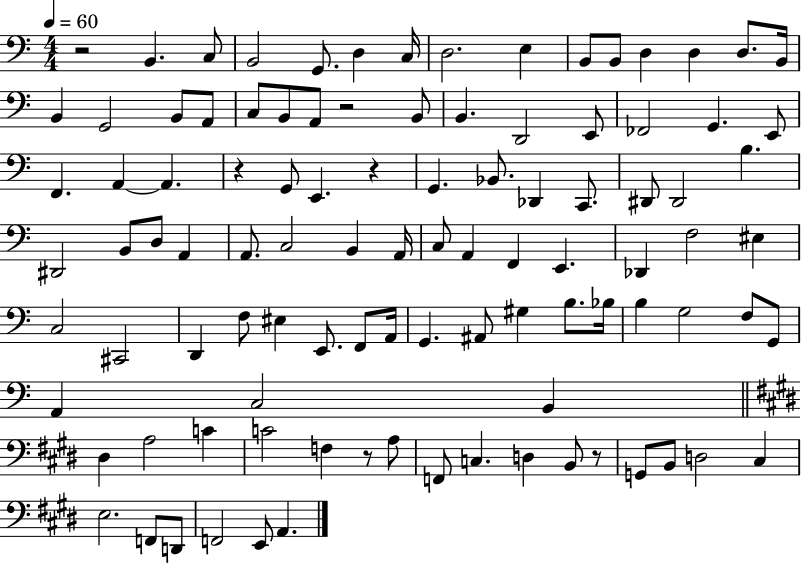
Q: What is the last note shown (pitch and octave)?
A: A2